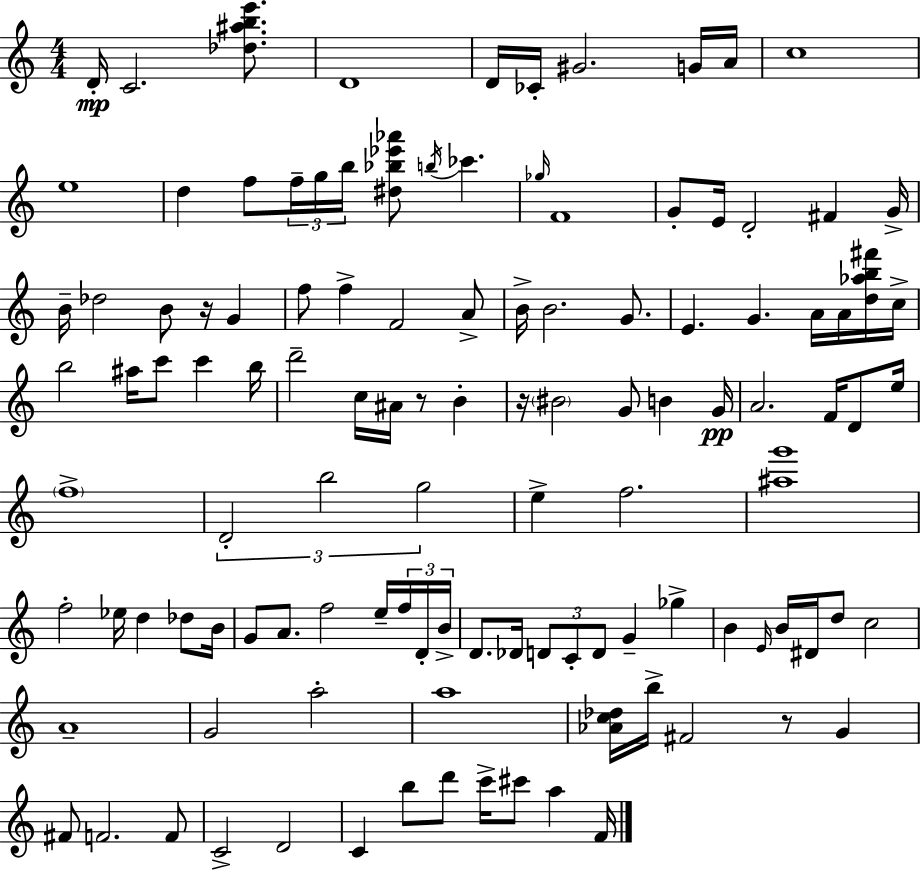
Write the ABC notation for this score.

X:1
T:
M:4/4
L:1/8
K:C
!mp!.D/2 C6 [_d^abe']3/2 | D8 | D/2 ._C/2 ^G6 =G/2 A/2 | c8 |
e8 | d2 f (3!tenuto!f/2 g/2 b/2 [^d_b_e'_a'] {/=b/2} _c'3 | {_g/2} F8 | .G E/2 .D4 ^F2 !accent!G/2 |
!tenuto!B/2 _d4 B z/2 G2 | f !accent!f2 F4 !accent!A | !accent!B/2 B6 G3/2 | E3 G3 A/2 A/2 [d_ab^f']/2 !accent!c/2 |
b4 ^a/2 c' c'2 b/2 | !tenuto!d'4 c/2 ^A/2 z .B2 | z/2 ^B4 G =B2 !pp!G/2 | A6 F/2 D e/2 |
!accent!f8 | (3.D4 b4 g4 | !accent!e2 f6 | [^ag']8 |
.f4 _e/2 d2 _d B/2 | G A3/2 f4 !tenuto!e/2 (3f/2 .D/2 !accent!B/2 | D3/2 _D/2 (3=D .C =D !tenuto!G2 !accent!_g2 | B2 {E/2} B/2 ^D/2 =d c4 |
!tenuto!A8 | G4 .a4 | a8 | [_Ac_d]/2 !accent!b/2 ^F4 z G2 |
^F =F6 =F | !accent!C4 D4 | C2 b d' !accent!c'/2 ^c' a2 F/2 |]